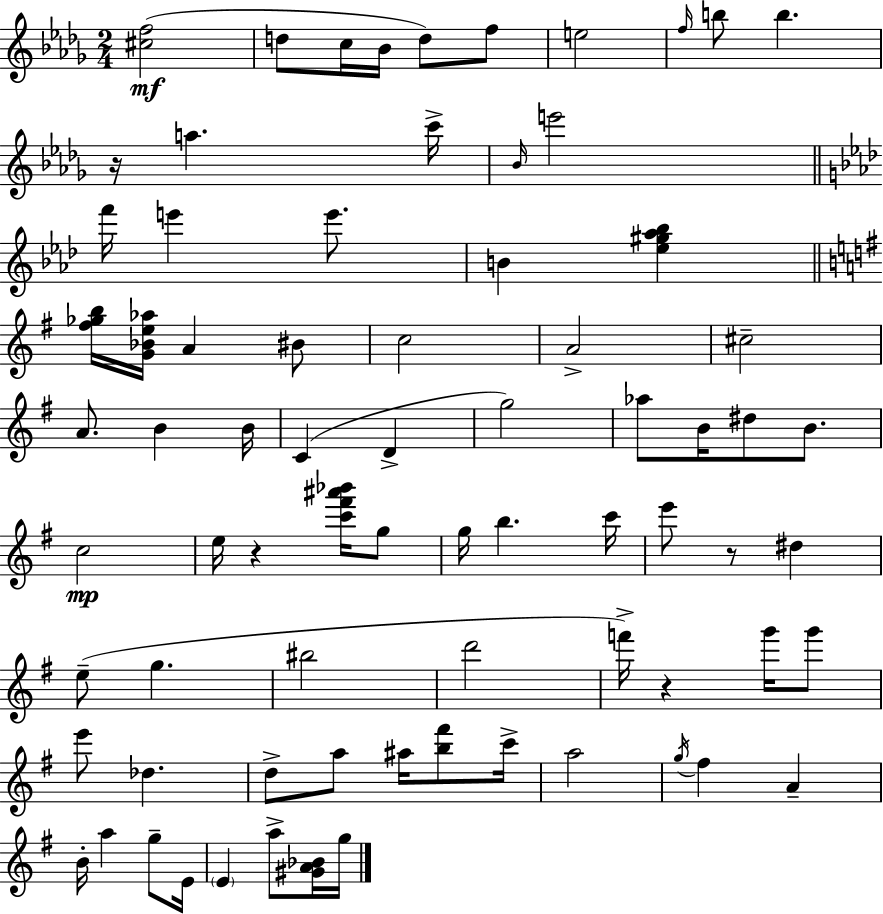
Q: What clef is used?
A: treble